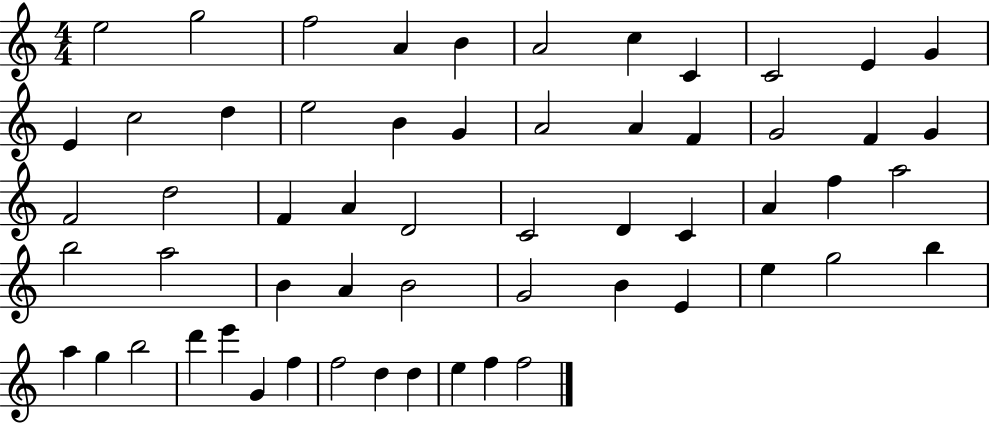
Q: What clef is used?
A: treble